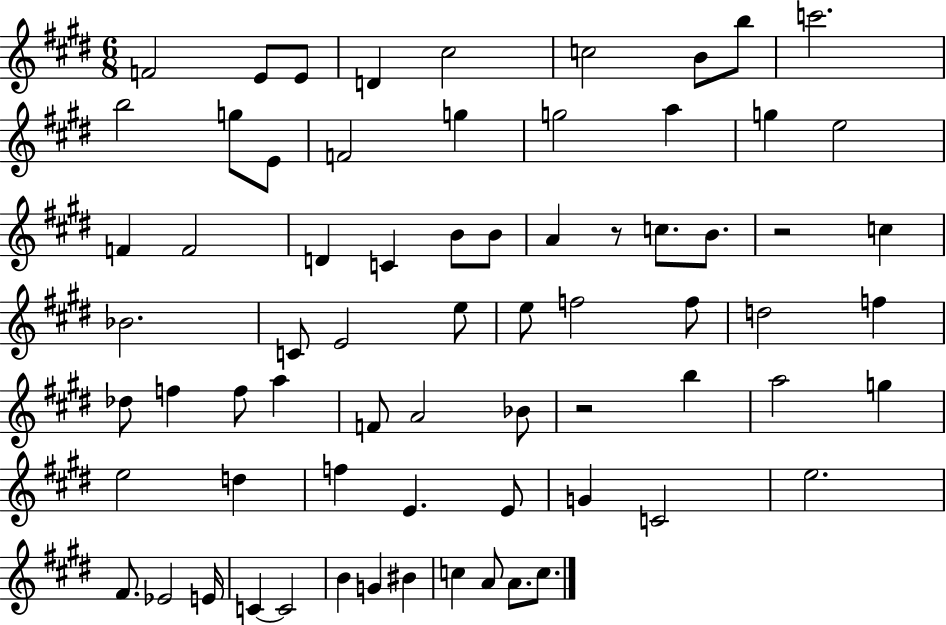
{
  \clef treble
  \numericTimeSignature
  \time 6/8
  \key e \major
  f'2 e'8 e'8 | d'4 cis''2 | c''2 b'8 b''8 | c'''2. | \break b''2 g''8 e'8 | f'2 g''4 | g''2 a''4 | g''4 e''2 | \break f'4 f'2 | d'4 c'4 b'8 b'8 | a'4 r8 c''8. b'8. | r2 c''4 | \break bes'2. | c'8 e'2 e''8 | e''8 f''2 f''8 | d''2 f''4 | \break des''8 f''4 f''8 a''4 | f'8 a'2 bes'8 | r2 b''4 | a''2 g''4 | \break e''2 d''4 | f''4 e'4. e'8 | g'4 c'2 | e''2. | \break fis'8. ees'2 e'16 | c'4~ c'2 | b'4 g'4 bis'4 | c''4 a'8 a'8. c''8. | \break \bar "|."
}